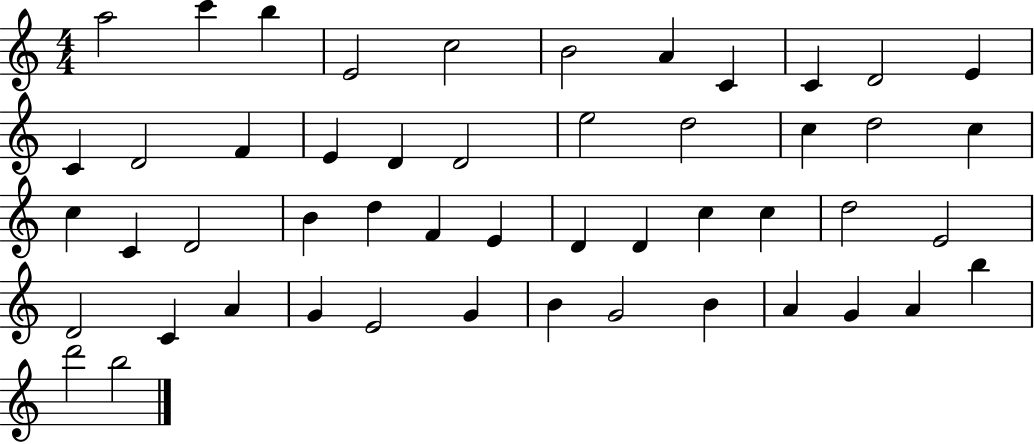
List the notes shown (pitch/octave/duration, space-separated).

A5/h C6/q B5/q E4/h C5/h B4/h A4/q C4/q C4/q D4/h E4/q C4/q D4/h F4/q E4/q D4/q D4/h E5/h D5/h C5/q D5/h C5/q C5/q C4/q D4/h B4/q D5/q F4/q E4/q D4/q D4/q C5/q C5/q D5/h E4/h D4/h C4/q A4/q G4/q E4/h G4/q B4/q G4/h B4/q A4/q G4/q A4/q B5/q D6/h B5/h